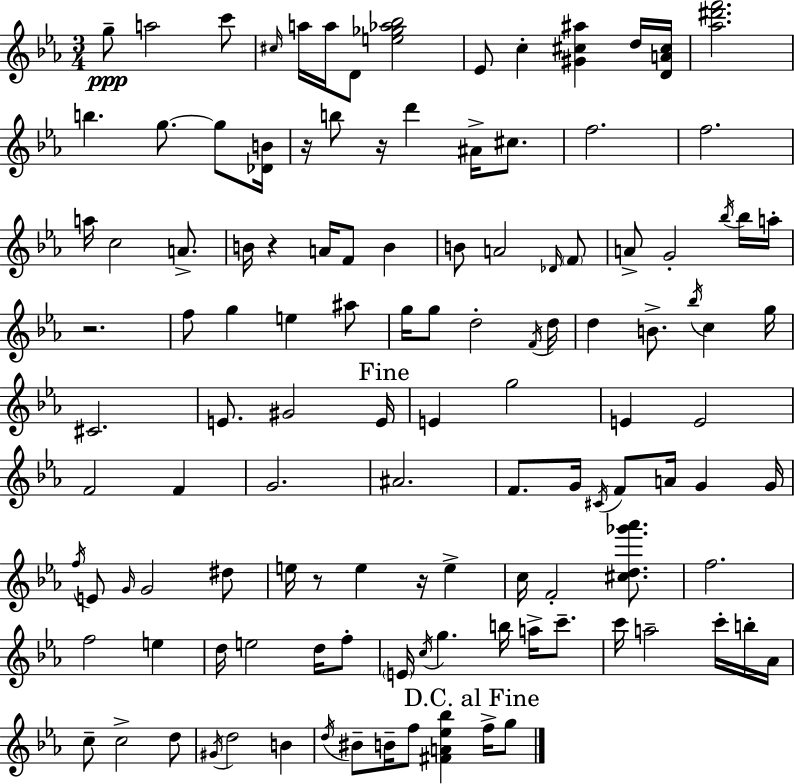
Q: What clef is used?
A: treble